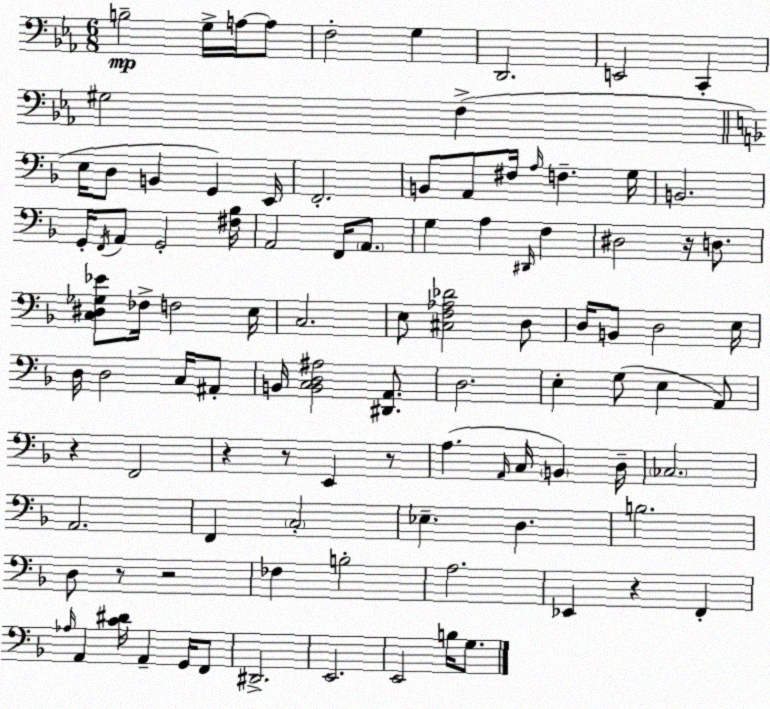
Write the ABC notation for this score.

X:1
T:
M:6/8
L:1/8
K:Eb clef=bass
!mp!!tenuto!=B,4 !accent!G,/2 =A,/2- =A, | .F,4 G,2 | D,,6 | =E,,4 .C,,2 |
^G,4 (!accent!F,2 ||
K:Dm clef=bass
E,/2 D, =B,,2 G,,2) E,,/2 | .F,,6 | =B,, A,, ^F,/2 {A,/2} !tenuto!=F,3 G,/2 | =B,,6 |
.G,,/2 {/F,,/2} A,, .G,,4 [^F,B,]/2 | A,,4 F,,/2 A,,3/2 | G,2 A,2 {^D,,/2} F,2 | ^D,4 z/2 =D,3/2 |
[C,^D,_G,_E] !accent!_F,/2 =F,4 =E,/2 | C,6 | E, [^C,F,_A,_D]4 =D, | D,/2 =B,, D,4 E,/2 |
D,/2 D,4 C,/2 .^A,, | =B,,/2 [=B,,C,D,^A,]4 [^D,,=A,,]3/2 | D,6 | .E,2 (G, E,2 A,,) |
z2 F,,4 | z2 z E,,2 z | (A,3 {A,,/2} C,/2 =B,,2) !tenuto!D,/2 | _C,6 |
A,,6 | F,,2 .C,4 | !tenuto!_E,3 D,3 | =B,6 |
D, z z4 | _F,2 .=B,4 | A,6 | _E,,2 z2 .F,,2 |
{_A,/2} =A,,2 [C^D]/2 !tenuto!=A,,2 G,,/2 F,, | !accent!^D,,6 | E,,6 | E,,4 =B,/2 G,3/2 |]